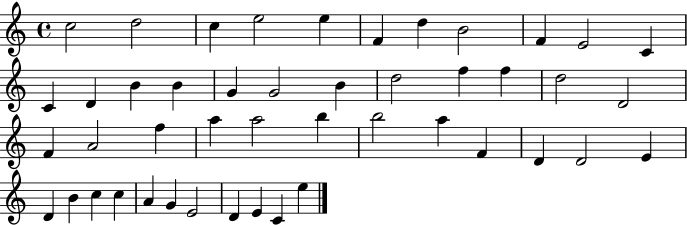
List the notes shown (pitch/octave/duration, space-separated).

C5/h D5/h C5/q E5/h E5/q F4/q D5/q B4/h F4/q E4/h C4/q C4/q D4/q B4/q B4/q G4/q G4/h B4/q D5/h F5/q F5/q D5/h D4/h F4/q A4/h F5/q A5/q A5/h B5/q B5/h A5/q F4/q D4/q D4/h E4/q D4/q B4/q C5/q C5/q A4/q G4/q E4/h D4/q E4/q C4/q E5/q